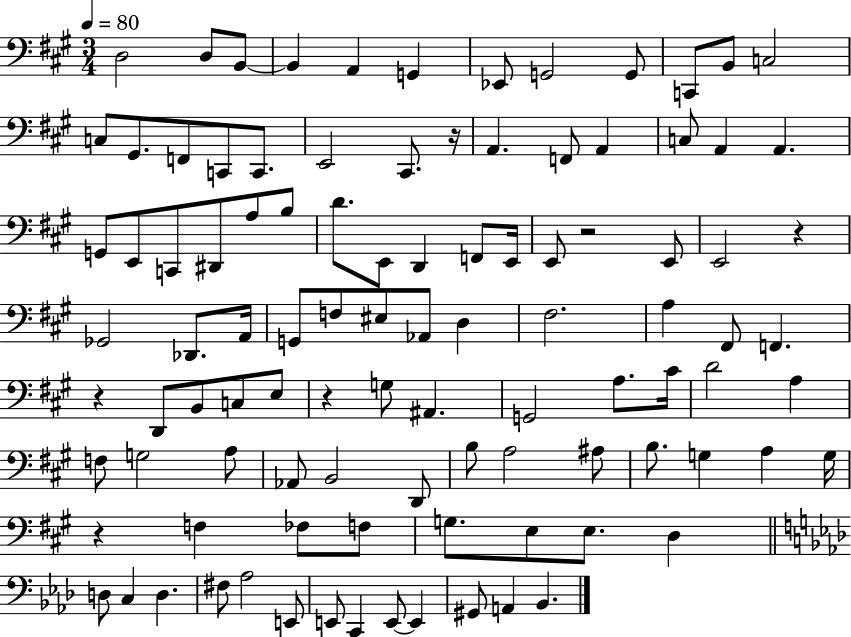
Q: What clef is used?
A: bass